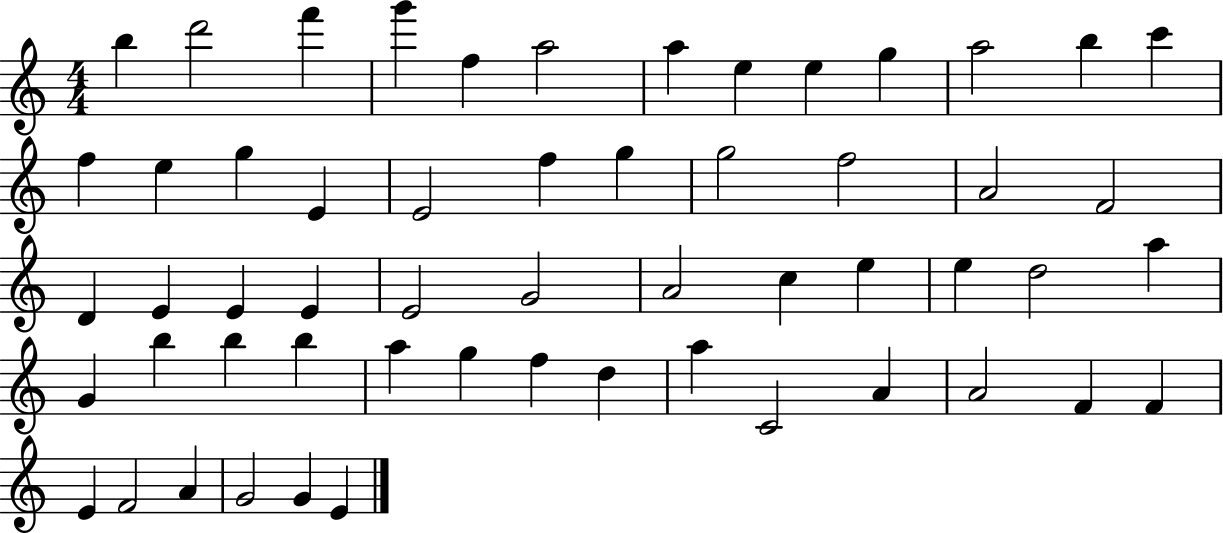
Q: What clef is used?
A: treble